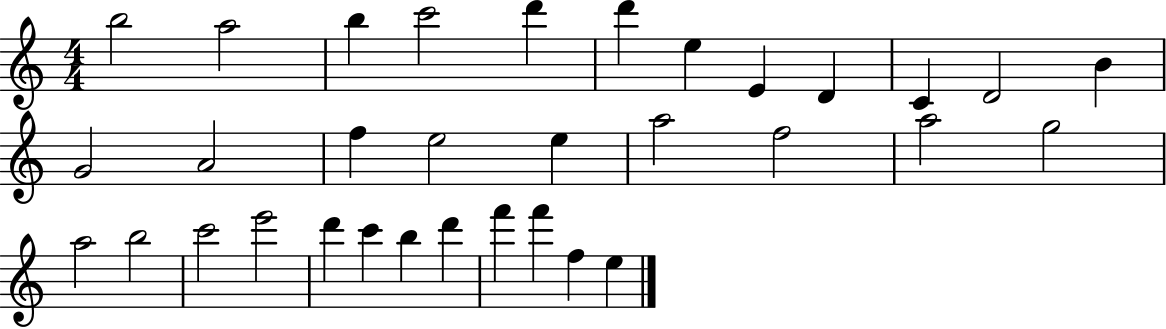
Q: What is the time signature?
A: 4/4